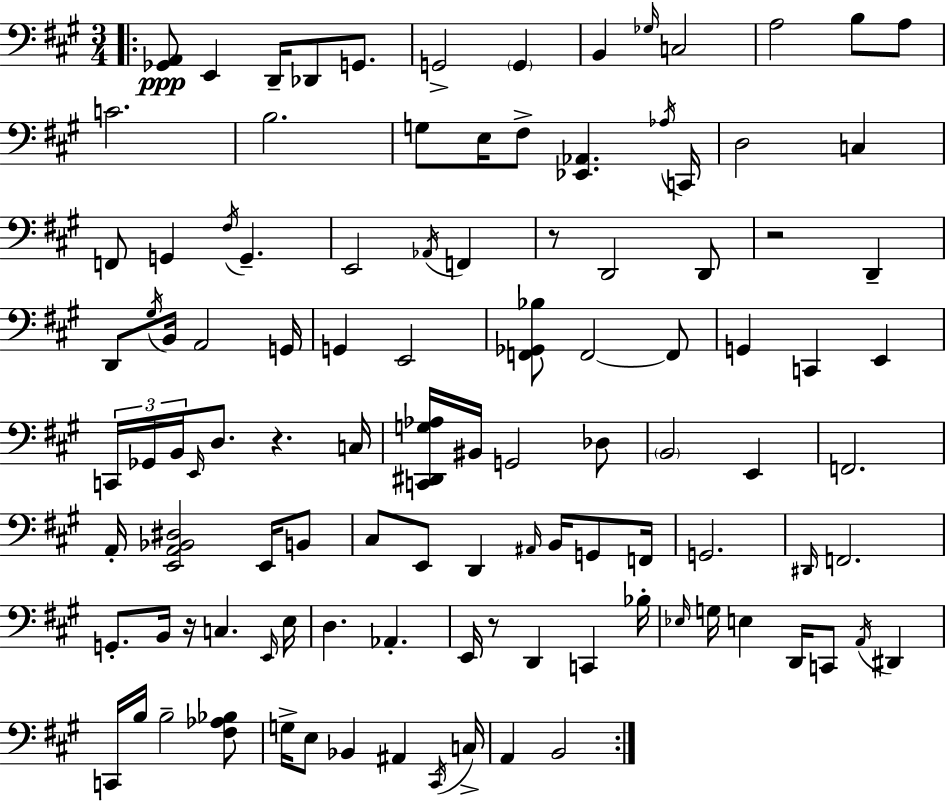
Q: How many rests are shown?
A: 5